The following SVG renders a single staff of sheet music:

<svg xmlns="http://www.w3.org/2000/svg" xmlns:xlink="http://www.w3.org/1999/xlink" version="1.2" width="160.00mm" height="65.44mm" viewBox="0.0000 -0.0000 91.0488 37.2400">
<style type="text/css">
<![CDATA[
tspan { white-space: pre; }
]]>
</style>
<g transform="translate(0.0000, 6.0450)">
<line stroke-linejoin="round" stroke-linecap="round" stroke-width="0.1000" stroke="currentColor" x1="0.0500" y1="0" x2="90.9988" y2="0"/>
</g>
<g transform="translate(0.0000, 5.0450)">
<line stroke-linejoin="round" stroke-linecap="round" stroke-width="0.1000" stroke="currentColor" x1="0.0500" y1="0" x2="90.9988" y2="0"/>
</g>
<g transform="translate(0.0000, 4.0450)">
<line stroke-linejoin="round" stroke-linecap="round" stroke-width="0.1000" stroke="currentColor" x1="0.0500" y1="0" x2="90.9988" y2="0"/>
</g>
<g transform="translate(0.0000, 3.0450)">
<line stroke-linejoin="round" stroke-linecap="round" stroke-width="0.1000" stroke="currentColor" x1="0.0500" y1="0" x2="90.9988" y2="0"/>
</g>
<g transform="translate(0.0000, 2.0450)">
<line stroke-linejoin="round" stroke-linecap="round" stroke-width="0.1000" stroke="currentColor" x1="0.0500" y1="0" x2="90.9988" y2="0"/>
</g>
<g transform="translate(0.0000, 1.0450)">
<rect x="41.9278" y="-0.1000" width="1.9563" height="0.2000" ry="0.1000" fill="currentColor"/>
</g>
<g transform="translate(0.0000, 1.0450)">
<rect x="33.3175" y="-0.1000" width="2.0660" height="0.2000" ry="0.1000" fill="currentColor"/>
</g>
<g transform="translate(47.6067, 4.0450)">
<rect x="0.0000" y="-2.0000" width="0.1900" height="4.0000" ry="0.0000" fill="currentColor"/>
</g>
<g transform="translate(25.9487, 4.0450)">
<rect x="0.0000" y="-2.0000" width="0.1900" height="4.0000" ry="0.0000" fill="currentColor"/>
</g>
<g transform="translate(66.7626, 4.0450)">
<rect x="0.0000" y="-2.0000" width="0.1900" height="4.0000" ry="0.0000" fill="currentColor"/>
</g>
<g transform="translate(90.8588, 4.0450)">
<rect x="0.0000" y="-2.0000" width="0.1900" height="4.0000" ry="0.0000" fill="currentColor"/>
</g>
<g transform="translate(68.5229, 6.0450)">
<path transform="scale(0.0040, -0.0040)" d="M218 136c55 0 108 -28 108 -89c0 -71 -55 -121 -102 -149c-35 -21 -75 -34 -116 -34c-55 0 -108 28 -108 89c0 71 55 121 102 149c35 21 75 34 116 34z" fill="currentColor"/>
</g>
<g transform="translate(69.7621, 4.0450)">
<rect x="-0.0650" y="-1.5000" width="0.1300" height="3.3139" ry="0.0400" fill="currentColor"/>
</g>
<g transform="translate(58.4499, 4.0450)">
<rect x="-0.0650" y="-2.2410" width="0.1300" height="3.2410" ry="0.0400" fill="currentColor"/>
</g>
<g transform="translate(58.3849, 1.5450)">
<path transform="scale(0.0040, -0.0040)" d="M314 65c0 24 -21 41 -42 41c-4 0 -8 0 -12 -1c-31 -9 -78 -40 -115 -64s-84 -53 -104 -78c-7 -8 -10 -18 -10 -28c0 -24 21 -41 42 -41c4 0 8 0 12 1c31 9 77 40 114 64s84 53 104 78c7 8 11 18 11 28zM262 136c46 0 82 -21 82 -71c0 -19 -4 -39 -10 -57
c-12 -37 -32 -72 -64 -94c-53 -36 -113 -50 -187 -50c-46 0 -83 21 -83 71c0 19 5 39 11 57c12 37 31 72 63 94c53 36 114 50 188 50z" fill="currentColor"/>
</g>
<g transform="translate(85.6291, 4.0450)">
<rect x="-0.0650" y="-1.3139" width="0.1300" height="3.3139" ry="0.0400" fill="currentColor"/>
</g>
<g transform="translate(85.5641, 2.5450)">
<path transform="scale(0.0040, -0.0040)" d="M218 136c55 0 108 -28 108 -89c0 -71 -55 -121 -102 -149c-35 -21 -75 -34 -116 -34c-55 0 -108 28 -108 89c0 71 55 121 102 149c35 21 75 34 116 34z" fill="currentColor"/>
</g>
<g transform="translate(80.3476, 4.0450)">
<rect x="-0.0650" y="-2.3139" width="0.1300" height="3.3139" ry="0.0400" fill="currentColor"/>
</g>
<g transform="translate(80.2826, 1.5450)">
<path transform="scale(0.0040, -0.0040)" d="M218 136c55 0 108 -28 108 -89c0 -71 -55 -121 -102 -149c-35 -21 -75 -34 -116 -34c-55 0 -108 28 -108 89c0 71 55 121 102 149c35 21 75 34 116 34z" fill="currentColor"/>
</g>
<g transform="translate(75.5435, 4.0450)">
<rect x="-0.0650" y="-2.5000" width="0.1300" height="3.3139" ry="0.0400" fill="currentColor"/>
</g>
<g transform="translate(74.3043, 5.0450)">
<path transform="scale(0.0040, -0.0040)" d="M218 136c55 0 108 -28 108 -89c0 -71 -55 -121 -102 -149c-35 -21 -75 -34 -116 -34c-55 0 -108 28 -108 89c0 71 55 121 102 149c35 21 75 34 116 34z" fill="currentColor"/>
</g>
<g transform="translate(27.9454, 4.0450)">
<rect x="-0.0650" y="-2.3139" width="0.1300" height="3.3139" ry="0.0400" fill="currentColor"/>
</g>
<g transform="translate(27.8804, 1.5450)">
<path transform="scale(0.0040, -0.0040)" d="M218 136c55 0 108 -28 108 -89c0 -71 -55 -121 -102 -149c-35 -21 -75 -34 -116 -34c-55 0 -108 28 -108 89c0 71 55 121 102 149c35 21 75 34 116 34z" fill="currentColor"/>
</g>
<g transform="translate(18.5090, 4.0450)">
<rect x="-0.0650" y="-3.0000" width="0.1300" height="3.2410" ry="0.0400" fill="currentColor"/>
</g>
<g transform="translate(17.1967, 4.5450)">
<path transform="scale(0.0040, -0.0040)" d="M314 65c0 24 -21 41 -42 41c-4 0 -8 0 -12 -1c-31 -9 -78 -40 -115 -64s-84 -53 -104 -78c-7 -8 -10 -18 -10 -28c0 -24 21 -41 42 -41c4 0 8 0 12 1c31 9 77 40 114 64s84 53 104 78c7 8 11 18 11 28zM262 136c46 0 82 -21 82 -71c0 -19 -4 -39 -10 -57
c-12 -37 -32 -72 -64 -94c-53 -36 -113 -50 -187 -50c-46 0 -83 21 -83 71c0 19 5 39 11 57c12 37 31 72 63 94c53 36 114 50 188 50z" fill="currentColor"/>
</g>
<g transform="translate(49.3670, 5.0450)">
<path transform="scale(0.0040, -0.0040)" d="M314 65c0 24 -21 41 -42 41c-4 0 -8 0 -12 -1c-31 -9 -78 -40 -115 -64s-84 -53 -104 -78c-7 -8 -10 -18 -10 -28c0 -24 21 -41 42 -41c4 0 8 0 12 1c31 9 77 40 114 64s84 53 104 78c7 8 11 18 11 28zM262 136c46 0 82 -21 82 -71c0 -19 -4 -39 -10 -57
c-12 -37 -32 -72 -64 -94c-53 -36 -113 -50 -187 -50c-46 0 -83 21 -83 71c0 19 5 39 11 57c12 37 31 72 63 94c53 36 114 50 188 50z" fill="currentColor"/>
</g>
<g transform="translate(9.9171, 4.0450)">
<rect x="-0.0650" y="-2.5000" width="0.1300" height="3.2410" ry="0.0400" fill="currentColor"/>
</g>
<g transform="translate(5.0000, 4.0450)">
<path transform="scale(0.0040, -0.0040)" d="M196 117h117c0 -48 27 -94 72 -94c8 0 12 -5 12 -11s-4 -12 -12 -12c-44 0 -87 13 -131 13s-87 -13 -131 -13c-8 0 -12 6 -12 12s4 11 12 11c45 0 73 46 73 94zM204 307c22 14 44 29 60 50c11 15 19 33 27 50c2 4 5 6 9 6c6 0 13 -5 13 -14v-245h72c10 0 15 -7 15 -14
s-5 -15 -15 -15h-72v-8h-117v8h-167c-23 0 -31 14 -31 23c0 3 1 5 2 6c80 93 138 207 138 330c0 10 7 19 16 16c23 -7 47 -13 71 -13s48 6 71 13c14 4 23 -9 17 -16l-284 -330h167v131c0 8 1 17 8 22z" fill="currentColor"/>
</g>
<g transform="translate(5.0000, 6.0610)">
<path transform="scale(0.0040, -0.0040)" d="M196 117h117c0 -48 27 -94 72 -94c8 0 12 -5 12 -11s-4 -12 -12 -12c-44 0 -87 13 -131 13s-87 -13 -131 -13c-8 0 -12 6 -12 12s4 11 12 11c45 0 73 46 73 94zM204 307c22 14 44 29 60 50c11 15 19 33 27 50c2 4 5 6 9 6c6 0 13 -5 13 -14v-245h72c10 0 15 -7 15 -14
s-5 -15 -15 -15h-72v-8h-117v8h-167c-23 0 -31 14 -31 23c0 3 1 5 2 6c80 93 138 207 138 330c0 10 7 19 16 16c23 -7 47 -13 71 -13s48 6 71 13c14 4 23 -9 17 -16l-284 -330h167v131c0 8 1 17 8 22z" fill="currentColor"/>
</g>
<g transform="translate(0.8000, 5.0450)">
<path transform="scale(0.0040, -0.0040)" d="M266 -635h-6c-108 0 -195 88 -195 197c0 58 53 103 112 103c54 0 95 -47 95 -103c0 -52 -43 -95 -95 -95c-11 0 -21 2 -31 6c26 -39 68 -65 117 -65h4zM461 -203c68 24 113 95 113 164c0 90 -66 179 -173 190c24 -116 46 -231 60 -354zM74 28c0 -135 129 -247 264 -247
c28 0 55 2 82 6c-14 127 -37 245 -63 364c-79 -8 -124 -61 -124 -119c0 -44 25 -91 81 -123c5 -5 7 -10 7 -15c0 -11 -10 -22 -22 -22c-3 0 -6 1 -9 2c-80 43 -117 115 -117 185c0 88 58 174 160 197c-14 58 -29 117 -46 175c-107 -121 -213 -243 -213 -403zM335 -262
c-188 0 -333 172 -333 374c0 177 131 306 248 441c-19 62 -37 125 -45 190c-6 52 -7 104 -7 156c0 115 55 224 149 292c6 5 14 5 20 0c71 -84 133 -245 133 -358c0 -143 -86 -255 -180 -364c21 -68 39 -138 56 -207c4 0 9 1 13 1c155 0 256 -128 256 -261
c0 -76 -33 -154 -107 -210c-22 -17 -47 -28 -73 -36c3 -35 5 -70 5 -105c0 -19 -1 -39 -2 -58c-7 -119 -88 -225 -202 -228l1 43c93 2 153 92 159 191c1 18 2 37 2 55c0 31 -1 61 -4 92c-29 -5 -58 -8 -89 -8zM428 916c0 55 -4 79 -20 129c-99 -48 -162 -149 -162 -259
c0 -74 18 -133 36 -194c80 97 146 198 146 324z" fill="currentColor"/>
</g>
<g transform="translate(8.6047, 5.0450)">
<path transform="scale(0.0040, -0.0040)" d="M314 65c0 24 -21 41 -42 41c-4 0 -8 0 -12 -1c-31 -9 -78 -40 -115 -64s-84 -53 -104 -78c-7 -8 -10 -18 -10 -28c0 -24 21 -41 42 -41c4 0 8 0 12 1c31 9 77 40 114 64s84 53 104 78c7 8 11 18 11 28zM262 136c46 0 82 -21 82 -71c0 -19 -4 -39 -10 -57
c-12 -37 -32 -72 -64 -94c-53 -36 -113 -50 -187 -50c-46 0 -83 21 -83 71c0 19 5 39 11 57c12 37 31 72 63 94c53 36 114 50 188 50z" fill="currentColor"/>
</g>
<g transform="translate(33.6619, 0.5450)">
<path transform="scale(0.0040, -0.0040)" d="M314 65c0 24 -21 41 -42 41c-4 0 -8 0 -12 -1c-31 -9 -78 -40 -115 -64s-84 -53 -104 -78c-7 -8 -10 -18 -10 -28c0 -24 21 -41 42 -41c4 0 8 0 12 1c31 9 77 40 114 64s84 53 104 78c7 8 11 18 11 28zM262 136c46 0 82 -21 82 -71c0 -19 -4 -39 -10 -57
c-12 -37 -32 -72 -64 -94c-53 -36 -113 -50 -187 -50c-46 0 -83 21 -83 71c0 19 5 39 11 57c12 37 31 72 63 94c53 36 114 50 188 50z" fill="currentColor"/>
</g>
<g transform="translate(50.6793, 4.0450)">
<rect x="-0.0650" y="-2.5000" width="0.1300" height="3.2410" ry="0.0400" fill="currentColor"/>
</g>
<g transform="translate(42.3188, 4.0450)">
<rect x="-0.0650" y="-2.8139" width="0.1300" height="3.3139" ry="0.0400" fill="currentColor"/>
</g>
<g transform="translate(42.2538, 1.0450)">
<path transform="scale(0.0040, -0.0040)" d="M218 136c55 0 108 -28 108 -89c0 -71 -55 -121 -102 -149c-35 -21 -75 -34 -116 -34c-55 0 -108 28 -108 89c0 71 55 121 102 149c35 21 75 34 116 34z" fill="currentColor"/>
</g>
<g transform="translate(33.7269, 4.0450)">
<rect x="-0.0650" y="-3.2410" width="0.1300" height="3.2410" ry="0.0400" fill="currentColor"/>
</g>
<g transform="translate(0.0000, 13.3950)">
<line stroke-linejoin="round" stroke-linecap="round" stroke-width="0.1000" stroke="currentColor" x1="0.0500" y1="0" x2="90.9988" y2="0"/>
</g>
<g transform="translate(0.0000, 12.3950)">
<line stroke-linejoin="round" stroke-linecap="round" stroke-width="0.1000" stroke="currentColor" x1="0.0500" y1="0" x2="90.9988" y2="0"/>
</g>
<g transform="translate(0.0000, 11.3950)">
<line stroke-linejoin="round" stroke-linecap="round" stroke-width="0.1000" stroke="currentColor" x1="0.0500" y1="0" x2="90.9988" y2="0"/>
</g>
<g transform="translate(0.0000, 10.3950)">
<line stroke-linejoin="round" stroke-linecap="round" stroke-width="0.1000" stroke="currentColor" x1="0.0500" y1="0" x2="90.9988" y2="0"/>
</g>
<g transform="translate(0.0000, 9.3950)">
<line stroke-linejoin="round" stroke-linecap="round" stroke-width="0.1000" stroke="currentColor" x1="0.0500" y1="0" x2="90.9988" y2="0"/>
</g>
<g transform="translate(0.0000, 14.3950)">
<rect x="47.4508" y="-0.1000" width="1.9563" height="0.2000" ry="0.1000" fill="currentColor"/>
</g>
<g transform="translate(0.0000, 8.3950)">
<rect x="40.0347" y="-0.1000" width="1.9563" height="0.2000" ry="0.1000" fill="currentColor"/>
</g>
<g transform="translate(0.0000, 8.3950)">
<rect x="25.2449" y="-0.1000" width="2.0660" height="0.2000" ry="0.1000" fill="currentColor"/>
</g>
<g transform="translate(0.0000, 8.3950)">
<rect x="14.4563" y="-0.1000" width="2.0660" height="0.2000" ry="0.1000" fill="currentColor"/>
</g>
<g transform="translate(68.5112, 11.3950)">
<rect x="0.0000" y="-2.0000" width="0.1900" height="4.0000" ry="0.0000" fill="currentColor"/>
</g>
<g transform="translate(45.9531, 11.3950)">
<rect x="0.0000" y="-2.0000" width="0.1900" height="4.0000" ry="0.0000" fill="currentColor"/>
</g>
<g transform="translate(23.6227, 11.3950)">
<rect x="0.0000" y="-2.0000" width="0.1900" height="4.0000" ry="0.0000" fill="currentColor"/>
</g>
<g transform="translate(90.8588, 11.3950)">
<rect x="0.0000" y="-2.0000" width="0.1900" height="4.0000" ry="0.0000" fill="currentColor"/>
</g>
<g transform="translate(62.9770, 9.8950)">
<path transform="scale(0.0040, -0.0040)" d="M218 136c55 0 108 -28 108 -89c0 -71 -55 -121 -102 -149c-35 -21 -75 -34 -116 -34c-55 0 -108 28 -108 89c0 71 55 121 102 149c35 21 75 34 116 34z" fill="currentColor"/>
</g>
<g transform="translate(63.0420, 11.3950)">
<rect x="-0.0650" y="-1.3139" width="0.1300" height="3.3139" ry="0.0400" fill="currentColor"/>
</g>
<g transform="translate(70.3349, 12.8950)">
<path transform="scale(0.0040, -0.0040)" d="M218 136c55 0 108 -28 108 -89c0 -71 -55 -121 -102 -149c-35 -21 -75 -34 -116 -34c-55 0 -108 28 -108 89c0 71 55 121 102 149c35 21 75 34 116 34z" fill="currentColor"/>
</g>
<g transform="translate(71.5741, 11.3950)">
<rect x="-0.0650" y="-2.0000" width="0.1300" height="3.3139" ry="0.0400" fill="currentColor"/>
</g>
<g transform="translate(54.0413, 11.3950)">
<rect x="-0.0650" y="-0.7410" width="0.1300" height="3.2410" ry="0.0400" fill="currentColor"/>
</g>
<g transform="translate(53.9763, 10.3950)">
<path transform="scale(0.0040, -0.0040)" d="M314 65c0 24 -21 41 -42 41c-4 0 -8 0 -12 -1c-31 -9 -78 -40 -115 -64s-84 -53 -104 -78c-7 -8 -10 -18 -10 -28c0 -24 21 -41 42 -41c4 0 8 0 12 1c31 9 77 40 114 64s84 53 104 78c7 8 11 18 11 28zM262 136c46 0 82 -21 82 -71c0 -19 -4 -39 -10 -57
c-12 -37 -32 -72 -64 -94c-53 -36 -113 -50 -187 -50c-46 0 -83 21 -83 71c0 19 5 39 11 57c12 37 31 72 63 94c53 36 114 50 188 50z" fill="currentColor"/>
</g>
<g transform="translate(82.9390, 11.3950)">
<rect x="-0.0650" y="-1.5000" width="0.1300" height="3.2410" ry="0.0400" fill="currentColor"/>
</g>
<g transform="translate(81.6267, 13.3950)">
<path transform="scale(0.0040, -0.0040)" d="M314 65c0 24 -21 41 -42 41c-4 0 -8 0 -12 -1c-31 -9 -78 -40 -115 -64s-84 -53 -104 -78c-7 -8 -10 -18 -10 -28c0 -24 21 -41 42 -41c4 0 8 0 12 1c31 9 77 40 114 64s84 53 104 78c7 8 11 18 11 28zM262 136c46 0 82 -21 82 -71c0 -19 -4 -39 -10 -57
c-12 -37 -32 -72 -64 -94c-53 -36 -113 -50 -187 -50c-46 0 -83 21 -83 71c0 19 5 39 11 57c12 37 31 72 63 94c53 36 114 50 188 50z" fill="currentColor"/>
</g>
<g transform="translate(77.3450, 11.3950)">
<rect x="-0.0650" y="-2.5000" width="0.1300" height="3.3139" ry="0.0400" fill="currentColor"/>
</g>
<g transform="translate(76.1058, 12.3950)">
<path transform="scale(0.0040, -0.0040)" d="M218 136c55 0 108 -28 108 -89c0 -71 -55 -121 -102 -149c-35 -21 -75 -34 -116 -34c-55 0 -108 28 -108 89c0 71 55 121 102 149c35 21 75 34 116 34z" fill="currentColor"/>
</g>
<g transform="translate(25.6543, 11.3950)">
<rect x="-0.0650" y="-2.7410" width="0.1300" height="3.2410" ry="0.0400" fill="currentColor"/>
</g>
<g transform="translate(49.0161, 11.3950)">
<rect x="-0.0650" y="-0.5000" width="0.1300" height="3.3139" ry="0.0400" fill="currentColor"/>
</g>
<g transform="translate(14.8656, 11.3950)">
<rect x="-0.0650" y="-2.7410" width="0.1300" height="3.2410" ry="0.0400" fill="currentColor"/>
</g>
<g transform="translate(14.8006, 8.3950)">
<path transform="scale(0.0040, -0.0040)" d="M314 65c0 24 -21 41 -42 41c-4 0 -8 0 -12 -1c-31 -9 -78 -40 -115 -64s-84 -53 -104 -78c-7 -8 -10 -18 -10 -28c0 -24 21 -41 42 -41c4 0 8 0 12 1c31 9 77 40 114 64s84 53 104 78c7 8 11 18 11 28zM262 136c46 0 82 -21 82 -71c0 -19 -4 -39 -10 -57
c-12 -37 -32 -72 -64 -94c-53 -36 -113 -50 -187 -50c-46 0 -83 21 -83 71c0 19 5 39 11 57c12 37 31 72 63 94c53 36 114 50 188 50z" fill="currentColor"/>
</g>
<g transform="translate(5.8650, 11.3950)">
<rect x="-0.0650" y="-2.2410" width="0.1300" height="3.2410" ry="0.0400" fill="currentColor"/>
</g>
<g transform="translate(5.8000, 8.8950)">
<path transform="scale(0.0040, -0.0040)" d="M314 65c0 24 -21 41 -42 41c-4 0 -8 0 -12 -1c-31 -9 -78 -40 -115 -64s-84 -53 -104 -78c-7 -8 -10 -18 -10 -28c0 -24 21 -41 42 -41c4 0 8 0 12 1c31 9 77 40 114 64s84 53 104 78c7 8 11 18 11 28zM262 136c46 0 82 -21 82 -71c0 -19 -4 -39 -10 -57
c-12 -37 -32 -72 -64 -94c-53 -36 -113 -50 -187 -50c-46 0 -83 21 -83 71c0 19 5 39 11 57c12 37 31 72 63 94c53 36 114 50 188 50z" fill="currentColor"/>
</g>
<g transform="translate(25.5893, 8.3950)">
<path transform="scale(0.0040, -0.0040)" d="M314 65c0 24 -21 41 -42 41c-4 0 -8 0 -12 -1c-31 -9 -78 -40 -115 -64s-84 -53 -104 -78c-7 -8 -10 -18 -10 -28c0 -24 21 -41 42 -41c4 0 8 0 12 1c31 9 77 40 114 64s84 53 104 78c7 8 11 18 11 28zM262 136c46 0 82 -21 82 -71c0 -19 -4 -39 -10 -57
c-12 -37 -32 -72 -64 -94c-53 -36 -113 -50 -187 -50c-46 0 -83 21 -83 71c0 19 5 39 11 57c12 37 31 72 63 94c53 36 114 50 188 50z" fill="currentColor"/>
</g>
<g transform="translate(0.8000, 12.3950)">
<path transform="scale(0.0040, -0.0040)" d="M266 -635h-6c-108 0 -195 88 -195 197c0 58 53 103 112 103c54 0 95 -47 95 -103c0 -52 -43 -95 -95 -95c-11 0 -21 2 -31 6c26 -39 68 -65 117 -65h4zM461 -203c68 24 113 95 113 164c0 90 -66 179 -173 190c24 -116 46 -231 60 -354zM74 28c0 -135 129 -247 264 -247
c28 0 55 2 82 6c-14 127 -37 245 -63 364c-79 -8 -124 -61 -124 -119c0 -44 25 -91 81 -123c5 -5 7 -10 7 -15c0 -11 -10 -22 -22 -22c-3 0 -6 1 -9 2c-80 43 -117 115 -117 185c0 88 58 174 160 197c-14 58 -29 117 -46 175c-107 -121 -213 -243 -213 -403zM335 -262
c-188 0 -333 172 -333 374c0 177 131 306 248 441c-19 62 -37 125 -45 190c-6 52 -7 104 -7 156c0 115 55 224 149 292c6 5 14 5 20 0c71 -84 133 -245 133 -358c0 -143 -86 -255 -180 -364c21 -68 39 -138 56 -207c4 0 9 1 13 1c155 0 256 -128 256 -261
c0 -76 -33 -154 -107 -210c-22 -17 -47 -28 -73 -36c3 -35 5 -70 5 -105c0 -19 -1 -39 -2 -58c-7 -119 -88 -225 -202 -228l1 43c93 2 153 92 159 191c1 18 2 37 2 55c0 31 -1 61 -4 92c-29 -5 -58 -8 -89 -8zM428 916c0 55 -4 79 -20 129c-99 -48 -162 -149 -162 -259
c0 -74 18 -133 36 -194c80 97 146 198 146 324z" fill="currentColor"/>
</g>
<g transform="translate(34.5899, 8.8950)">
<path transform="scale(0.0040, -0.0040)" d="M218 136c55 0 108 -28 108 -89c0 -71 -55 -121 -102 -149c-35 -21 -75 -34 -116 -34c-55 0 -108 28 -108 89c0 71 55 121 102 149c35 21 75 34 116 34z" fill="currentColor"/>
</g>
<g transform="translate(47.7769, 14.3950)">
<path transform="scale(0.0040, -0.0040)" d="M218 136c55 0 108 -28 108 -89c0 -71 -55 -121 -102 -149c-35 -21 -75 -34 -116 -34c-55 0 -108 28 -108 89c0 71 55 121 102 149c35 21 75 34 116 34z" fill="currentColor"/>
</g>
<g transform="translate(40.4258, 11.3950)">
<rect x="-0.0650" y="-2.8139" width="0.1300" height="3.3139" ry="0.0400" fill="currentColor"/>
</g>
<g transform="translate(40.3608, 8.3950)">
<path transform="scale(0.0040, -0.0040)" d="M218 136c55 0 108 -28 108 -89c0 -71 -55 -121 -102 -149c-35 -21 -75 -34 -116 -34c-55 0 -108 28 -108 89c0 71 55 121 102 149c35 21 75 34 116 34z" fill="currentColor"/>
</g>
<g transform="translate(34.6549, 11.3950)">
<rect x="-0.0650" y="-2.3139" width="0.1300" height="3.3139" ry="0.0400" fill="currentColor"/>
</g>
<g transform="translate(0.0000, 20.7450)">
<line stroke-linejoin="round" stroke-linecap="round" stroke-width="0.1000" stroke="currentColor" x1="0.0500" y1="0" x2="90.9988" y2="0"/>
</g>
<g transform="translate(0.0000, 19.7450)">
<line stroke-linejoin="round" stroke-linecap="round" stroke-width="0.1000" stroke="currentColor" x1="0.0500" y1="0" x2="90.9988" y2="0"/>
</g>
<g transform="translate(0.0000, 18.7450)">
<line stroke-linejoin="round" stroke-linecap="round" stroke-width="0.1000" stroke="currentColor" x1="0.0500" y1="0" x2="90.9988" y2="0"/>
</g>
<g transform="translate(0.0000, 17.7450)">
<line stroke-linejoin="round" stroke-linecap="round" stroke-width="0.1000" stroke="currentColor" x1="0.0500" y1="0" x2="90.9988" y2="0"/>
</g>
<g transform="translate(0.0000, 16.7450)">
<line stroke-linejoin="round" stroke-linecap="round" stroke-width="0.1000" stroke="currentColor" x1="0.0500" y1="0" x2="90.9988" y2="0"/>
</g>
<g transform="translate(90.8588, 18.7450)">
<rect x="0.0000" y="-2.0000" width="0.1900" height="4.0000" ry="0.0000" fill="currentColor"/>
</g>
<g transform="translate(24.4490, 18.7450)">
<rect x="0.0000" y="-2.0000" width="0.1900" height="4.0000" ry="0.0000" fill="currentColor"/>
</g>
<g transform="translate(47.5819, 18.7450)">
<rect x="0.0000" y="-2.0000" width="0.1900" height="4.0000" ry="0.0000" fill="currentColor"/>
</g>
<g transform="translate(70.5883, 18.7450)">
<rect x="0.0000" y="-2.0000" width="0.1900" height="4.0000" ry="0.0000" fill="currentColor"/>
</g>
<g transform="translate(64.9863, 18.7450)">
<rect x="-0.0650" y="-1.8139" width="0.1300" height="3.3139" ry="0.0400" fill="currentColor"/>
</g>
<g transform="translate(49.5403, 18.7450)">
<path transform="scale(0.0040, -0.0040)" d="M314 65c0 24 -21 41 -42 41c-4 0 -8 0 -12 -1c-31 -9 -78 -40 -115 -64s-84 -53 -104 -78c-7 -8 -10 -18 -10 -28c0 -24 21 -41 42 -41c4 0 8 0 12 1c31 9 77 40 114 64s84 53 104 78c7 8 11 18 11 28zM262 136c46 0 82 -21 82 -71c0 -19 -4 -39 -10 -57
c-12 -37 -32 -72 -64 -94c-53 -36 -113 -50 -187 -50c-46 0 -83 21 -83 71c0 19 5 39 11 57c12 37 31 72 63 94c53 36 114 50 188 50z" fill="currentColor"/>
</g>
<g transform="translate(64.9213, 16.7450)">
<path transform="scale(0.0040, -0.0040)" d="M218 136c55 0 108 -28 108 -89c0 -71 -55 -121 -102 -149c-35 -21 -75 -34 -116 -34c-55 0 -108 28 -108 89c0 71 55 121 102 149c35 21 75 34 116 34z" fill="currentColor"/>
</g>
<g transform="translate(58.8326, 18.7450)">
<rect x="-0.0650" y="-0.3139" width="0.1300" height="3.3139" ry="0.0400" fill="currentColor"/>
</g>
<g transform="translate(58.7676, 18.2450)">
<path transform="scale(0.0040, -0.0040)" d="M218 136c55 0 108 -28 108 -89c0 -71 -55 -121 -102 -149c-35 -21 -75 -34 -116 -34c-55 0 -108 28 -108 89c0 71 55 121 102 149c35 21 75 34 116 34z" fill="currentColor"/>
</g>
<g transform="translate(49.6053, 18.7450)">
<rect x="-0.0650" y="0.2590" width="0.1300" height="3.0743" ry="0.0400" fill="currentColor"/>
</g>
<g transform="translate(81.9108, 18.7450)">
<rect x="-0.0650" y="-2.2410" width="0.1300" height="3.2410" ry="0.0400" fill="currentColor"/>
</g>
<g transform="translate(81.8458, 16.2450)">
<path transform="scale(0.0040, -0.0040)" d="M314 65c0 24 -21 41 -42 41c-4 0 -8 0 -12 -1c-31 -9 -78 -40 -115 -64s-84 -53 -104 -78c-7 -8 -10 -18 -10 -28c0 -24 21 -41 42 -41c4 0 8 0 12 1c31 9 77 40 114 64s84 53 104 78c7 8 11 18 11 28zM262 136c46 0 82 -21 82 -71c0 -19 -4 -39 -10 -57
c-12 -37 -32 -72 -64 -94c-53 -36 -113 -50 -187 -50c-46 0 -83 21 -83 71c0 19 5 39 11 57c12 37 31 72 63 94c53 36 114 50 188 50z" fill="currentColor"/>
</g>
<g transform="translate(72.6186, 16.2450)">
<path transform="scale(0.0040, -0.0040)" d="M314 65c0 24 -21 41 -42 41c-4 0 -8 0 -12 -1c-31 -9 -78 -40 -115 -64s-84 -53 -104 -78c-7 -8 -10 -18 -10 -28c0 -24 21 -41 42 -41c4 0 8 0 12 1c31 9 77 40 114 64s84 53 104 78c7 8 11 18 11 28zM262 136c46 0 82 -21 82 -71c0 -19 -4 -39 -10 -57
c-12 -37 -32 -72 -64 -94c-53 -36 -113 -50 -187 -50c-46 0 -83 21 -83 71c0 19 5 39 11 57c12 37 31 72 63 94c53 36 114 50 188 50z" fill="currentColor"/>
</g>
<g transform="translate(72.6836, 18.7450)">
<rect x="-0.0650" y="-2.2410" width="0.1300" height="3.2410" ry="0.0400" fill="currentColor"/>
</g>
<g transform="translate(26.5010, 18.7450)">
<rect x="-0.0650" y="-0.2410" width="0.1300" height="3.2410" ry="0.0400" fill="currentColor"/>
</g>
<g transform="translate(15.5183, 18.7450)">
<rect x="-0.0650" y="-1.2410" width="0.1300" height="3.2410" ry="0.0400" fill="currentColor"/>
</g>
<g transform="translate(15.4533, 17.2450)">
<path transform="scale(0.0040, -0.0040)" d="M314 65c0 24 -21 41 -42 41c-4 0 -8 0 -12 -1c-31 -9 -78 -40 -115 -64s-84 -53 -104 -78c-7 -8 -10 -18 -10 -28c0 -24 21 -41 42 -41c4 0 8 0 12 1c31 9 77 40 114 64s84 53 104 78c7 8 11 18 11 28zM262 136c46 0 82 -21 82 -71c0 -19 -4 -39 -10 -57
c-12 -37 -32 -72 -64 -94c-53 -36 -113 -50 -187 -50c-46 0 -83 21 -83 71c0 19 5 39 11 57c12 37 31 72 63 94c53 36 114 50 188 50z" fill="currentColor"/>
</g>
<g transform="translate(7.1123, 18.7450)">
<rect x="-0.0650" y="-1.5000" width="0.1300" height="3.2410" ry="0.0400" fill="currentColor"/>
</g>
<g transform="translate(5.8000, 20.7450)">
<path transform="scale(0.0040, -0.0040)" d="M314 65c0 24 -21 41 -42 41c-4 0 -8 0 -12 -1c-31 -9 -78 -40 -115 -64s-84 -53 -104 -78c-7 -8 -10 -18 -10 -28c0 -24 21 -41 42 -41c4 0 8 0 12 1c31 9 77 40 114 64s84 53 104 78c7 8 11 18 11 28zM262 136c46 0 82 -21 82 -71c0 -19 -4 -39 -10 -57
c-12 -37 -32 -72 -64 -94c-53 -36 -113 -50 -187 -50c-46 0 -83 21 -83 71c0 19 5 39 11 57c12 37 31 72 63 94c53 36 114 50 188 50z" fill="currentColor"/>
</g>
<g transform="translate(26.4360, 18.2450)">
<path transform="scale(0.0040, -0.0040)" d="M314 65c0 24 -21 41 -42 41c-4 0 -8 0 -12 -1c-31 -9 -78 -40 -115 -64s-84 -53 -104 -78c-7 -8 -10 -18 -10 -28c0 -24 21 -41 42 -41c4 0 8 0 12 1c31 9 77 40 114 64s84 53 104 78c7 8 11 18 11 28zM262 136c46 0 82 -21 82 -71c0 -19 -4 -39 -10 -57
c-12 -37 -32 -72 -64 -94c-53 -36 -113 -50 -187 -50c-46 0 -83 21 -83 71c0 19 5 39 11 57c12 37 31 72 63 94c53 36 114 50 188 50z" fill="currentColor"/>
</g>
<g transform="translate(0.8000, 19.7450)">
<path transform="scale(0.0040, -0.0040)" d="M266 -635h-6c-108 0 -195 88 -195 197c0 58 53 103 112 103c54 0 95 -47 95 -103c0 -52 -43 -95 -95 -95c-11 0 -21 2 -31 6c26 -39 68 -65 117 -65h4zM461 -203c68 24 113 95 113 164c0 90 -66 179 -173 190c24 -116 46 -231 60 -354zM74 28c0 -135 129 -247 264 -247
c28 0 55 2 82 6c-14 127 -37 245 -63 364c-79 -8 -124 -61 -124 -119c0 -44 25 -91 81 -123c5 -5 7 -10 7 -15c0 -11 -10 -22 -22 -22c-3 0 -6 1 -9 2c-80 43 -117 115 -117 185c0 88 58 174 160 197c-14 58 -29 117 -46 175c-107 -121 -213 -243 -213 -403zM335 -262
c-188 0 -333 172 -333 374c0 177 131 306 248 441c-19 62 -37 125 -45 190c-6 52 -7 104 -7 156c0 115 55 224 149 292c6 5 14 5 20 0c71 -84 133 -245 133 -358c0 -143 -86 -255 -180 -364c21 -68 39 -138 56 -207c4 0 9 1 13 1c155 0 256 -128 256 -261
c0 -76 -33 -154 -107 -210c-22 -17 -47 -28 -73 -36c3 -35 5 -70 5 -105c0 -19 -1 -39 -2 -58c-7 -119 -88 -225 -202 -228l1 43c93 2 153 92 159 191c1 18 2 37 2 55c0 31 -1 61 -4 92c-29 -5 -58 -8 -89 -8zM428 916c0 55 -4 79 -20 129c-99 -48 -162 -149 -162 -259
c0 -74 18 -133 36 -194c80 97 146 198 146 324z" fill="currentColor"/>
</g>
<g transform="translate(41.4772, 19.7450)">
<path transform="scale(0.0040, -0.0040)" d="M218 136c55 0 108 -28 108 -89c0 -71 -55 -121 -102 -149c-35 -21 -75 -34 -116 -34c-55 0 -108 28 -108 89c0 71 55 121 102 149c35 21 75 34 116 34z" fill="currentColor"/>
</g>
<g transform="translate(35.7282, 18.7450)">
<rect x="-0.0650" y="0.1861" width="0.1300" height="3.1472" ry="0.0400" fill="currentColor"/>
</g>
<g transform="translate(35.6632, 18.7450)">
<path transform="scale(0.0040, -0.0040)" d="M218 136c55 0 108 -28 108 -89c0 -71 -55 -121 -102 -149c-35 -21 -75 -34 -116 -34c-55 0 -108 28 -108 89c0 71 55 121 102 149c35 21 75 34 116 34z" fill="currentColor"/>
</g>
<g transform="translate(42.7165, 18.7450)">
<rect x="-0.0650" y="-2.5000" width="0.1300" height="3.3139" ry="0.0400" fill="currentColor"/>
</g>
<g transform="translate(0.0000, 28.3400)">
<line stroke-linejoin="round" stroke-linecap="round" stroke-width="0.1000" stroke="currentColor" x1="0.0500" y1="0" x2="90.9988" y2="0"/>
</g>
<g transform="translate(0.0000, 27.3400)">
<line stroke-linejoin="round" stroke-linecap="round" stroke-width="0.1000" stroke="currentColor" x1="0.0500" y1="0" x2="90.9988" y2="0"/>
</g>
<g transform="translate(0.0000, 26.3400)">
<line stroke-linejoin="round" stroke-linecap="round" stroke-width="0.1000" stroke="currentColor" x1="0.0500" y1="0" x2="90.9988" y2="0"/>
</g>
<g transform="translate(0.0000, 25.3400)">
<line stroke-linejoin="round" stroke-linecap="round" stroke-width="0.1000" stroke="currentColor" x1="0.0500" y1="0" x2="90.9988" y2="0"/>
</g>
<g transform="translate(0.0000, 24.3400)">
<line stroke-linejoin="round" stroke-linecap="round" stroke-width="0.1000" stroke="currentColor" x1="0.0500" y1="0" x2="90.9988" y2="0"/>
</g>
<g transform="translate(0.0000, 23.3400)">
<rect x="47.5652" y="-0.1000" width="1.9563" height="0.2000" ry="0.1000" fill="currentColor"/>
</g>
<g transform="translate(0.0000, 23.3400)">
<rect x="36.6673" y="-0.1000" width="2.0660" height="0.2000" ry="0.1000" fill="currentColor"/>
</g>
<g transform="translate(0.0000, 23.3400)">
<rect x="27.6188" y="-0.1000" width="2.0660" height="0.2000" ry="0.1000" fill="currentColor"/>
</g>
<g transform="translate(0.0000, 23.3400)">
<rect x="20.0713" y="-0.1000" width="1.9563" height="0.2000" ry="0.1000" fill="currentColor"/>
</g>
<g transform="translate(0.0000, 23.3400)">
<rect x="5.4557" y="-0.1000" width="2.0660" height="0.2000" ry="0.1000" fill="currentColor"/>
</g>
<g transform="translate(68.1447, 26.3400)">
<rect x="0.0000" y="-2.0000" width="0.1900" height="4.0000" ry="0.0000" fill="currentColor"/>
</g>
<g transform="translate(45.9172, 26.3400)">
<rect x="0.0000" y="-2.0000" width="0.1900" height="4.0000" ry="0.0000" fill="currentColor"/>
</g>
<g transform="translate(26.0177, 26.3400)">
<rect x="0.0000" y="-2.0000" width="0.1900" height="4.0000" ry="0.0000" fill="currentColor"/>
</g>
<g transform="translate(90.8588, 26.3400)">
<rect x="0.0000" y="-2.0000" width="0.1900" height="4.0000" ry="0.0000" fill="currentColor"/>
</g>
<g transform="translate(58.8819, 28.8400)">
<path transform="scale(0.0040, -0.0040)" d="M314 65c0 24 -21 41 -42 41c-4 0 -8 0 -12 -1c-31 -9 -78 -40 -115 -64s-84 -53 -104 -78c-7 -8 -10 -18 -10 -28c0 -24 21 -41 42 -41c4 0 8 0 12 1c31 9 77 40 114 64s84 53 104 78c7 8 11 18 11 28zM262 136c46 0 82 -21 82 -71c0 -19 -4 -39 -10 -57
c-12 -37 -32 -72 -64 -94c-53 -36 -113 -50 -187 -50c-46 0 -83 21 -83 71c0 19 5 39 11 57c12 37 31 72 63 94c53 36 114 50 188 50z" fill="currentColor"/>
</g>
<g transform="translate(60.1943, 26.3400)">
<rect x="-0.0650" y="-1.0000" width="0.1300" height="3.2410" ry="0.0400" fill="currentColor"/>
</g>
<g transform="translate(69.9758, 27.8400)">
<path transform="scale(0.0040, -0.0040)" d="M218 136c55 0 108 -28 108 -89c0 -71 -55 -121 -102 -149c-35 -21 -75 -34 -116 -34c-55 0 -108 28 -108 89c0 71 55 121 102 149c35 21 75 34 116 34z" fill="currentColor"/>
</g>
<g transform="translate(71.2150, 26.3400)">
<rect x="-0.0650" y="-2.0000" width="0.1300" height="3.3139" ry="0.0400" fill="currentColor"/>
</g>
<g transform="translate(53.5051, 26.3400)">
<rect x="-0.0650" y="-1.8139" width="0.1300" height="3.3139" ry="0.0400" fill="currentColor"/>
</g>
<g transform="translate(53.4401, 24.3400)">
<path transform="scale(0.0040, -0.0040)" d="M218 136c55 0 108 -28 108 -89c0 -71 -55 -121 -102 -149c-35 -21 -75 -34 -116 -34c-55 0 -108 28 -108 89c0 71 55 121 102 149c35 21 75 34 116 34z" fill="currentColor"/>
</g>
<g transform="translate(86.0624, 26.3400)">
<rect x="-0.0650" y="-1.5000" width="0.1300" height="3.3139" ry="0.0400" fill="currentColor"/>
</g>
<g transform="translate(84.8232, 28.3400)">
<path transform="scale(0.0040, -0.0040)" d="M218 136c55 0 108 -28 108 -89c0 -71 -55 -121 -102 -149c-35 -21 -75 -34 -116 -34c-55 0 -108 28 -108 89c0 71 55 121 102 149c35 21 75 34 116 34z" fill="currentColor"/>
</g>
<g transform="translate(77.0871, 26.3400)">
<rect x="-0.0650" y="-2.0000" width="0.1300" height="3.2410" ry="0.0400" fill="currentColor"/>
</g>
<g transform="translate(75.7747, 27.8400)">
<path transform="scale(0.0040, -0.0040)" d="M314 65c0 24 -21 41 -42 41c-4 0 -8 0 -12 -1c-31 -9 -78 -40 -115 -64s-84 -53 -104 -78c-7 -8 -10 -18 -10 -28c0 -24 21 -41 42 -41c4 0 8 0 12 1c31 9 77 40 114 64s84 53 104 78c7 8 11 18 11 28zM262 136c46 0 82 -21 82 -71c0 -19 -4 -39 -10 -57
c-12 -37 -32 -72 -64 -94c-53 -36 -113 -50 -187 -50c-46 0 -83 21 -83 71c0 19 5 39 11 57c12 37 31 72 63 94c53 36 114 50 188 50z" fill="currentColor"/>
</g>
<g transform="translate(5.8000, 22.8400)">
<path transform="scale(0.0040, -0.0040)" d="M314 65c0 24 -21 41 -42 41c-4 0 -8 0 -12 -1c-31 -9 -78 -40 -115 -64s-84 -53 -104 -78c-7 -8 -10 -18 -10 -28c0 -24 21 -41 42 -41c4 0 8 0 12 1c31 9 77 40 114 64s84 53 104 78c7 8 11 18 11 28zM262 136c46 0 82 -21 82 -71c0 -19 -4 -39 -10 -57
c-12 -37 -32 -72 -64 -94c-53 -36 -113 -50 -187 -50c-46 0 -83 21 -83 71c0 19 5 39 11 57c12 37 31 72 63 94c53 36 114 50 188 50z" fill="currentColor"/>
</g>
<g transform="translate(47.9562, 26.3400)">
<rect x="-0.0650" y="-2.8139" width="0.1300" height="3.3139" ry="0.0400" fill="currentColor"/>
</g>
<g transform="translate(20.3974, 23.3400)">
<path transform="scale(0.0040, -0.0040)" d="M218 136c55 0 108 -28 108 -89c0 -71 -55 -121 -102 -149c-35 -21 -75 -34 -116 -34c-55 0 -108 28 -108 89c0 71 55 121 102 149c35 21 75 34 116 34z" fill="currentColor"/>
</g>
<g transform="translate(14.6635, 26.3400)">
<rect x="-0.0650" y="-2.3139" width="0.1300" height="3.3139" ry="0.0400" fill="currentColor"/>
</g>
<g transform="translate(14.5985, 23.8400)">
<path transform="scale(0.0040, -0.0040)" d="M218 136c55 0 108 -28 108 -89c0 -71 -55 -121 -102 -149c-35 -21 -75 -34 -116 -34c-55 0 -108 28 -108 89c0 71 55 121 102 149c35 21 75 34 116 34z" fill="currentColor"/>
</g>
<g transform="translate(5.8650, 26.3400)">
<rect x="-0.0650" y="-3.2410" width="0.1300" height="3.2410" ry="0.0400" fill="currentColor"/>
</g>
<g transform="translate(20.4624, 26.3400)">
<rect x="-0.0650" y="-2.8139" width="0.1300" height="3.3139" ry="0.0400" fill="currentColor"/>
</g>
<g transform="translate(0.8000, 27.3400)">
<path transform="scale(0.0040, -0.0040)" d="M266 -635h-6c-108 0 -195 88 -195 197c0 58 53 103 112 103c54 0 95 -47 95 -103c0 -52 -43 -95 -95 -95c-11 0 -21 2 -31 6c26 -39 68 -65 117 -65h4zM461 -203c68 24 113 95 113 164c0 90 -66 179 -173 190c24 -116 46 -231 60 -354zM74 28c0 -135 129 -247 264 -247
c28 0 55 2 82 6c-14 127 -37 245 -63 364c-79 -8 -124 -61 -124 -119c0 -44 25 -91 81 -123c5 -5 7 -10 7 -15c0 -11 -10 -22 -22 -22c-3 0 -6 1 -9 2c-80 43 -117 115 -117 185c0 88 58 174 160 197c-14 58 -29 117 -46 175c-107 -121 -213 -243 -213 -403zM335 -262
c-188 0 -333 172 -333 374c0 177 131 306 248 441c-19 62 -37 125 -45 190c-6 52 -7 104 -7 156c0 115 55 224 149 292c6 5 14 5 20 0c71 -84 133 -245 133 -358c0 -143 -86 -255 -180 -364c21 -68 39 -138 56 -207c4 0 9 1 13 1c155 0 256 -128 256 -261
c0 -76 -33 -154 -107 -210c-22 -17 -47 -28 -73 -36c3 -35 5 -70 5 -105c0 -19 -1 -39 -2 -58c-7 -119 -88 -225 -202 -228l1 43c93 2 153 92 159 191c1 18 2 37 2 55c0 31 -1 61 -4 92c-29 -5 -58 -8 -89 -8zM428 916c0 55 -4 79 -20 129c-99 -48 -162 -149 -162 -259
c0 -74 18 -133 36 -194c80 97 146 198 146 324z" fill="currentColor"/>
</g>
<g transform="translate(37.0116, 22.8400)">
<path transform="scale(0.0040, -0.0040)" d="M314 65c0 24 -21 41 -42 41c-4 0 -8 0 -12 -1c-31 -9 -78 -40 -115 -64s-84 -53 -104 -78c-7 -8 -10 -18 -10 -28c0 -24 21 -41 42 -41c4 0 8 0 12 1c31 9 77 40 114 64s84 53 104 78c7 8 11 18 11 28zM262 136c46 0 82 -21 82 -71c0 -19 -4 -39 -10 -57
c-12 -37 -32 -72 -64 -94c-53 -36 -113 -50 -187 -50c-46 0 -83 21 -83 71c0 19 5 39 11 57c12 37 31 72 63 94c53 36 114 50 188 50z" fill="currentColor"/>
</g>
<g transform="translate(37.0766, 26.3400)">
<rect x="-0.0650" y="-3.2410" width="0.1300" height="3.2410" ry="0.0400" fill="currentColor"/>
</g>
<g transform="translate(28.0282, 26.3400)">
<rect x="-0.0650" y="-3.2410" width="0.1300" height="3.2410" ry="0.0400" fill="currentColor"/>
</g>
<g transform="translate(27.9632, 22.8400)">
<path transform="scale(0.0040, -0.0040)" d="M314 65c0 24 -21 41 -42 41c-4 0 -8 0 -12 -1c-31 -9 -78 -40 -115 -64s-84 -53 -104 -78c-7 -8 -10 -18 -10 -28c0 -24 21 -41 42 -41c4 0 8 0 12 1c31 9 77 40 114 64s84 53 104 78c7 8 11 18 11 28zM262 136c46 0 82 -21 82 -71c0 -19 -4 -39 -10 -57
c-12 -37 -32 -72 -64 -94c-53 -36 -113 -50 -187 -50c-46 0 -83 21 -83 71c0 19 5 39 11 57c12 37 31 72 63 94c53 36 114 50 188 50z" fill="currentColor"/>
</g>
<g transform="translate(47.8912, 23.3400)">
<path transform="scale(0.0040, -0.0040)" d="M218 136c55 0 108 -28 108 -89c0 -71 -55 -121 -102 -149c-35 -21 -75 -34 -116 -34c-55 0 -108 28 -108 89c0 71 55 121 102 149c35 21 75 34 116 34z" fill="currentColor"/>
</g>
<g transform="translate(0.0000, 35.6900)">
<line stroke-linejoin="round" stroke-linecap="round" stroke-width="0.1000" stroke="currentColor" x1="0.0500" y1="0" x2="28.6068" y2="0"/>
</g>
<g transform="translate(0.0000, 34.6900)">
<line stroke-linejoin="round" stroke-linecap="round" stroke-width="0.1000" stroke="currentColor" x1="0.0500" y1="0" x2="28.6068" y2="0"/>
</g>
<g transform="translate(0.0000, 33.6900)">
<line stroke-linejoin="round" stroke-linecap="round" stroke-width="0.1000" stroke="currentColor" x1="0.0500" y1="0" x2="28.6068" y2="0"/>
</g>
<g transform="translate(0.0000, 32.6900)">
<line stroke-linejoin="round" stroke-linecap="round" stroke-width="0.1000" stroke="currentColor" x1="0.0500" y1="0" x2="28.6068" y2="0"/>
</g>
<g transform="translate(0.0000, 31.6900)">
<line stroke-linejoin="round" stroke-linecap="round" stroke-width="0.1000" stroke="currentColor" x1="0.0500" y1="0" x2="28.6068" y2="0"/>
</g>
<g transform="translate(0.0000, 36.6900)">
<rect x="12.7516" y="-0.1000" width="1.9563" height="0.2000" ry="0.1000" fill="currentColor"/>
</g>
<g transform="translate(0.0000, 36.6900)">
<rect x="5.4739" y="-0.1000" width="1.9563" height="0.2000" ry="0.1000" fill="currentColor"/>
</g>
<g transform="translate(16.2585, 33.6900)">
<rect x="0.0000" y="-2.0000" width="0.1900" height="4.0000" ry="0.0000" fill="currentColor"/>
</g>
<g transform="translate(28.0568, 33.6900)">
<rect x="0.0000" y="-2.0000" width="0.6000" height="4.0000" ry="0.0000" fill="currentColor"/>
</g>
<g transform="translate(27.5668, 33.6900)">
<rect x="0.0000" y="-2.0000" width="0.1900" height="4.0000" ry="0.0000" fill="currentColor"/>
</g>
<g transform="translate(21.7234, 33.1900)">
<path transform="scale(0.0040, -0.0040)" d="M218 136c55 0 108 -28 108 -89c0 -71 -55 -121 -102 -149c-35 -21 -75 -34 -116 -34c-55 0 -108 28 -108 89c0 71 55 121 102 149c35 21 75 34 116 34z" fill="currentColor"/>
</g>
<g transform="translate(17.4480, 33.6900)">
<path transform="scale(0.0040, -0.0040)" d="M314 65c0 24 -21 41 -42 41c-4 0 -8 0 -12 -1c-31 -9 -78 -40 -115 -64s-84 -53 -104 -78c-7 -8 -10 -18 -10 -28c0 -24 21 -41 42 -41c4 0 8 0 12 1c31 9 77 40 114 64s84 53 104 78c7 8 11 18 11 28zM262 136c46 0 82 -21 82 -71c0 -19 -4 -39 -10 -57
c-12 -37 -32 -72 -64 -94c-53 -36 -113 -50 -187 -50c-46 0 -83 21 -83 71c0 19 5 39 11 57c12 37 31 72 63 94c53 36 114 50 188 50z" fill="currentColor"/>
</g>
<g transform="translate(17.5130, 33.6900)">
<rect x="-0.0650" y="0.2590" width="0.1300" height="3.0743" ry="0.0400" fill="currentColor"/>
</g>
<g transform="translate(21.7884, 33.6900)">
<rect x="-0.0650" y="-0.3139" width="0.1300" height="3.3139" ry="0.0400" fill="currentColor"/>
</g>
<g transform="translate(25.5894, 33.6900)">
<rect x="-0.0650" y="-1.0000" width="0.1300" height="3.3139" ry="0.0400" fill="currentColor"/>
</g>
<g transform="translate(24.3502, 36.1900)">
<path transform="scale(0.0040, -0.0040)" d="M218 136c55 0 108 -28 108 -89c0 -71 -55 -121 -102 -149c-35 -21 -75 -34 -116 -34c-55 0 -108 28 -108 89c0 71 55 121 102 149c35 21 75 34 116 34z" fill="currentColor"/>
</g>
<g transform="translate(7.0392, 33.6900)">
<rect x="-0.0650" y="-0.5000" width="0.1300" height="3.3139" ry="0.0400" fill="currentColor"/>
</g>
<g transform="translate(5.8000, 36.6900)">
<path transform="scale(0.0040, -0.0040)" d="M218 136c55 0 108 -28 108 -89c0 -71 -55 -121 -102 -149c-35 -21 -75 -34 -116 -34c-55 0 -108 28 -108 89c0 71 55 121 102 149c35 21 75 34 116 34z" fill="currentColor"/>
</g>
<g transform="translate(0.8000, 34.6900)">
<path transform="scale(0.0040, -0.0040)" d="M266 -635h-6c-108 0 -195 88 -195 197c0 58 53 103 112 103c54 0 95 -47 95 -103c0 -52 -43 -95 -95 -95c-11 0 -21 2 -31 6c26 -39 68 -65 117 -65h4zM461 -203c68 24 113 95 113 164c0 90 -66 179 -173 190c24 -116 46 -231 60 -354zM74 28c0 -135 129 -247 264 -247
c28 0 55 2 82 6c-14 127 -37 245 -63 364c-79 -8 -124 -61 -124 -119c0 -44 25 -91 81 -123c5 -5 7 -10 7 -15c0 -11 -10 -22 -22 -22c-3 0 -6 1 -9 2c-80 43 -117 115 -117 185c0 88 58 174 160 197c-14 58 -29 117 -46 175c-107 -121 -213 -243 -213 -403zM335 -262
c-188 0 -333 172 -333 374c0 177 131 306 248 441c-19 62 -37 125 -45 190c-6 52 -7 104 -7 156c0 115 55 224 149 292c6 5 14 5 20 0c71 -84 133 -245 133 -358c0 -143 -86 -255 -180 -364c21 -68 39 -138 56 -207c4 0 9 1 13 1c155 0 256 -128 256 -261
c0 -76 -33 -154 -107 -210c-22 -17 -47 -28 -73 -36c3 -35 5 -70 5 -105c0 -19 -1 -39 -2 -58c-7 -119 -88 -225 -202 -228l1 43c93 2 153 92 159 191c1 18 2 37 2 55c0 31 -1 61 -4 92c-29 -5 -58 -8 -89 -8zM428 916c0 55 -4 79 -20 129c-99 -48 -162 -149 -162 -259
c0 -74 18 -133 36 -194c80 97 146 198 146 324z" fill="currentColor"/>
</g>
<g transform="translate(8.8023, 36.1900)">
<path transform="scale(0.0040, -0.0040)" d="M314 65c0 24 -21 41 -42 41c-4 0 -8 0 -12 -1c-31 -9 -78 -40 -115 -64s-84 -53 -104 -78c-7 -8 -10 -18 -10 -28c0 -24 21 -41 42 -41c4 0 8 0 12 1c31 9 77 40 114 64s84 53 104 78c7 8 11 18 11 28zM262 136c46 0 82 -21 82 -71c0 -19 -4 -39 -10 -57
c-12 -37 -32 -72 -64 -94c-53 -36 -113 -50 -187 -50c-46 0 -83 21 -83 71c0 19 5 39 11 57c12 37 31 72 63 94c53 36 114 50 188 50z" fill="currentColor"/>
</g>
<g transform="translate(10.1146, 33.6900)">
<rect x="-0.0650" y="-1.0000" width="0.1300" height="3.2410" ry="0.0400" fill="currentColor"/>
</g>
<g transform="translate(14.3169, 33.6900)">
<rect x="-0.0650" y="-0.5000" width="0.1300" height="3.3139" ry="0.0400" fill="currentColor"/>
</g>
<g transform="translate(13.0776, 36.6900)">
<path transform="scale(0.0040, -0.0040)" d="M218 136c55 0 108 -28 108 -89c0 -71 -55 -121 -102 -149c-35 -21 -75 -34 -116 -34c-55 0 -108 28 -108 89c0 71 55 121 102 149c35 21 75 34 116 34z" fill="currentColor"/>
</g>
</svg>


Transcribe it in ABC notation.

X:1
T:
M:4/4
L:1/8
K:C
G4 A4 | g2 b4 a2 | G4 g4 | E2 G2 g2 e2 |
g4 a4 | a4 g2 a2 | C2 d4 e2 | F2 G2 E4 |
E4 e4 | c4 B2 G2 | B4 c2 f2 | g4 g4 |
b4 g2 a2 | b4 b4 | a2 f2 D4 | F2 F4 E2 |
C2 D4 C2 | B4 c2 D2 |]